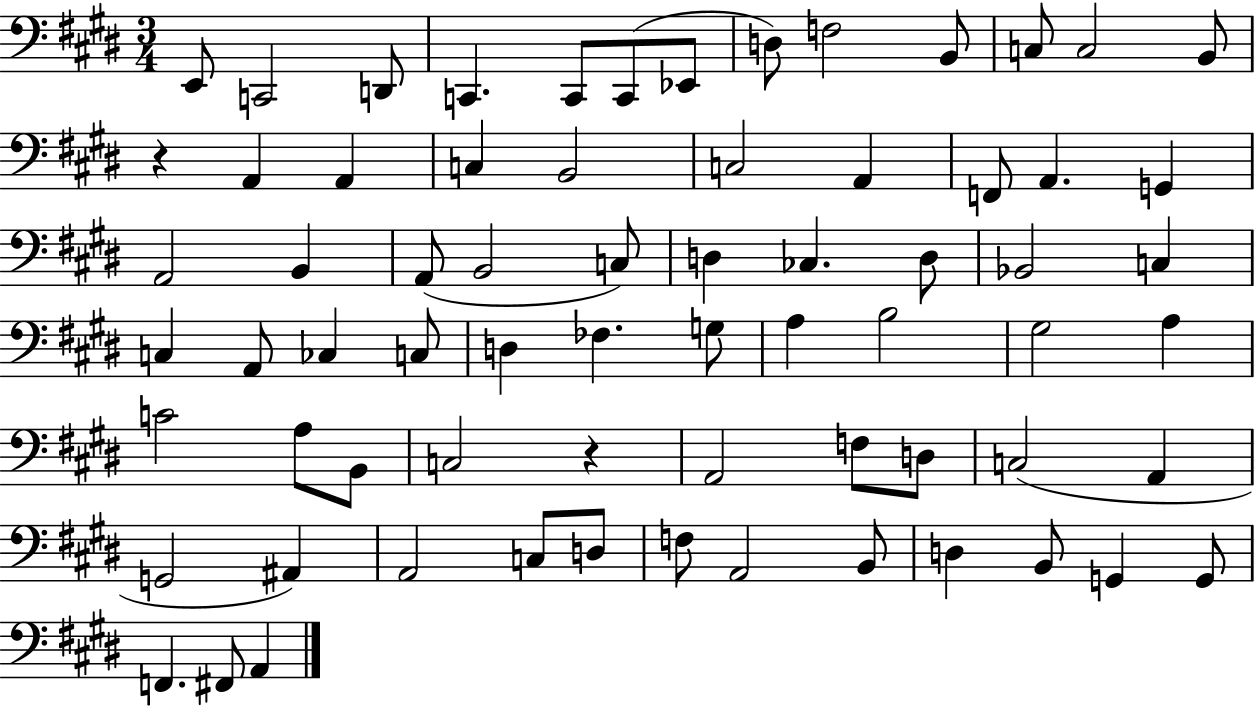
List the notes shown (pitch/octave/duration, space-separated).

E2/e C2/h D2/e C2/q. C2/e C2/e Eb2/e D3/e F3/h B2/e C3/e C3/h B2/e R/q A2/q A2/q C3/q B2/h C3/h A2/q F2/e A2/q. G2/q A2/h B2/q A2/e B2/h C3/e D3/q Cb3/q. D3/e Bb2/h C3/q C3/q A2/e Cb3/q C3/e D3/q Fb3/q. G3/e A3/q B3/h G#3/h A3/q C4/h A3/e B2/e C3/h R/q A2/h F3/e D3/e C3/h A2/q G2/h A#2/q A2/h C3/e D3/e F3/e A2/h B2/e D3/q B2/e G2/q G2/e F2/q. F#2/e A2/q